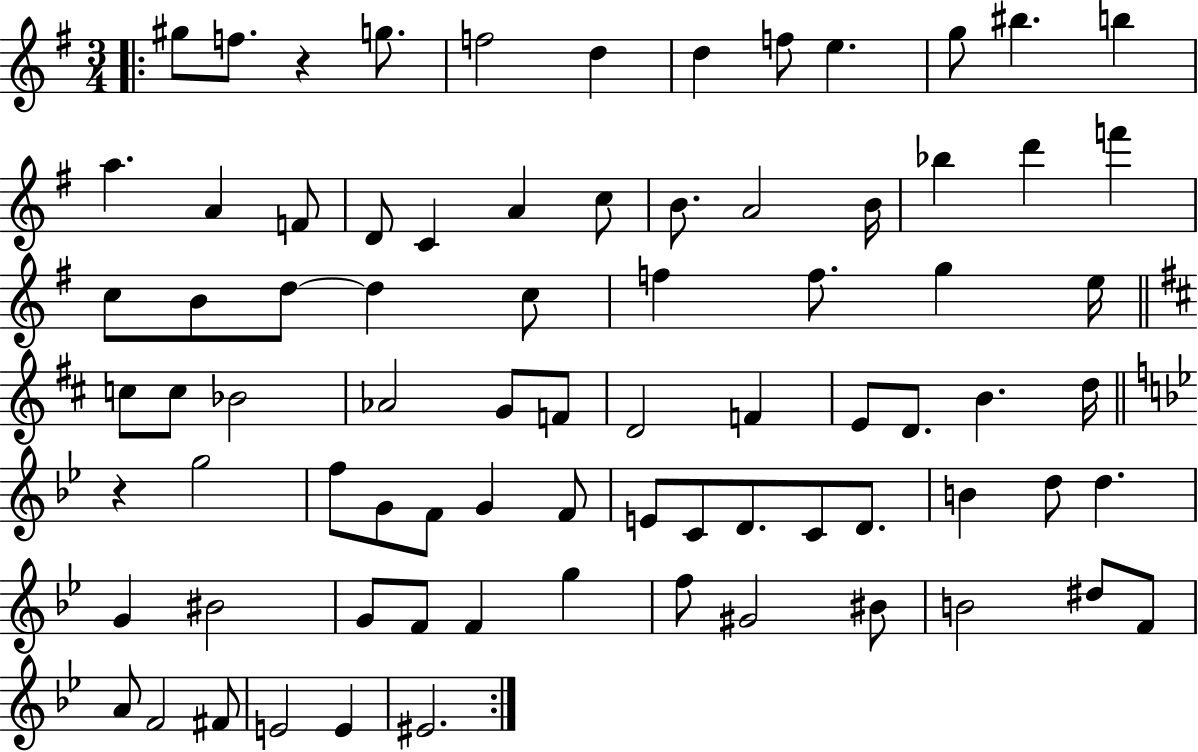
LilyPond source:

{
  \clef treble
  \numericTimeSignature
  \time 3/4
  \key g \major
  \repeat volta 2 { \bar ".|:" gis''8 f''8. r4 g''8. | f''2 d''4 | d''4 f''8 e''4. | g''8 bis''4. b''4 | \break a''4. a'4 f'8 | d'8 c'4 a'4 c''8 | b'8. a'2 b'16 | bes''4 d'''4 f'''4 | \break c''8 b'8 d''8~ d''4 c''8 | f''4 f''8. g''4 e''16 | \bar "||" \break \key d \major c''8 c''8 bes'2 | aes'2 g'8 f'8 | d'2 f'4 | e'8 d'8. b'4. d''16 | \break \bar "||" \break \key bes \major r4 g''2 | f''8 g'8 f'8 g'4 f'8 | e'8 c'8 d'8. c'8 d'8. | b'4 d''8 d''4. | \break g'4 bis'2 | g'8 f'8 f'4 g''4 | f''8 gis'2 bis'8 | b'2 dis''8 f'8 | \break a'8 f'2 fis'8 | e'2 e'4 | eis'2. | }
}